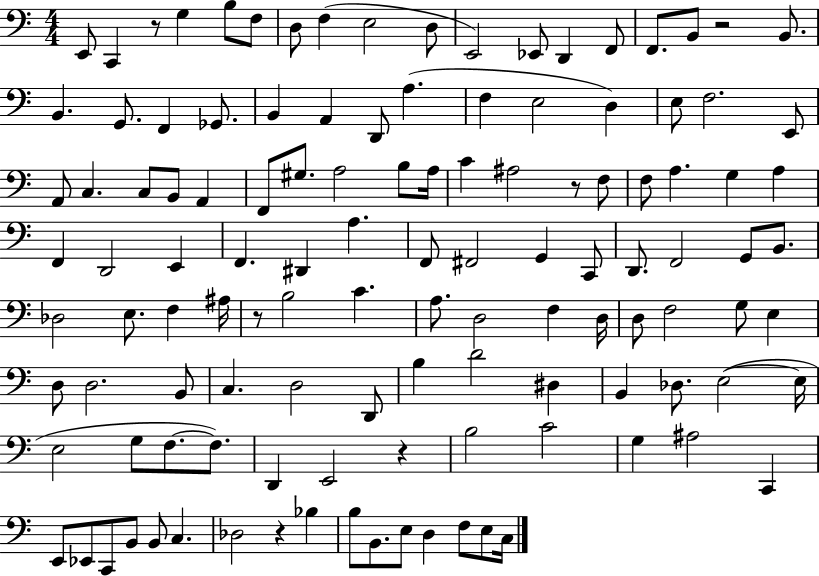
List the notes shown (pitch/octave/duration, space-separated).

E2/e C2/q R/e G3/q B3/e F3/e D3/e F3/q E3/h D3/e E2/h Eb2/e D2/q F2/e F2/e. B2/e R/h B2/e. B2/q. G2/e. F2/q Gb2/e. B2/q A2/q D2/e A3/q. F3/q E3/h D3/q E3/e F3/h. E2/e A2/e C3/q. C3/e B2/e A2/q F2/e G#3/e. A3/h B3/e A3/s C4/q A#3/h R/e F3/e F3/e A3/q. G3/q A3/q F2/q D2/h E2/q F2/q. D#2/q A3/q. F2/e F#2/h G2/q C2/e D2/e. F2/h G2/e B2/e. Db3/h E3/e. F3/q A#3/s R/e B3/h C4/q. A3/e. D3/h F3/q D3/s D3/e F3/h G3/e E3/q D3/e D3/h. B2/e C3/q. D3/h D2/e B3/q D4/h D#3/q B2/q Db3/e. E3/h E3/s E3/h G3/e F3/e. F3/e. D2/q E2/h R/q B3/h C4/h G3/q A#3/h C2/q E2/e Eb2/e C2/e B2/e B2/e C3/q. Db3/h R/q Bb3/q B3/e B2/e. E3/e D3/q F3/e E3/e C3/s